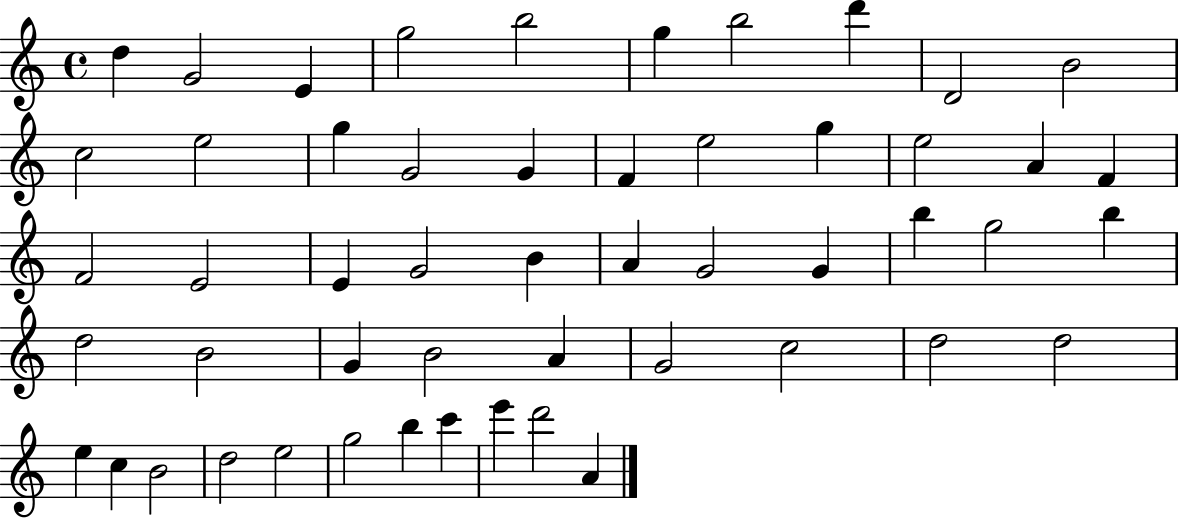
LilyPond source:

{
  \clef treble
  \time 4/4
  \defaultTimeSignature
  \key c \major
  d''4 g'2 e'4 | g''2 b''2 | g''4 b''2 d'''4 | d'2 b'2 | \break c''2 e''2 | g''4 g'2 g'4 | f'4 e''2 g''4 | e''2 a'4 f'4 | \break f'2 e'2 | e'4 g'2 b'4 | a'4 g'2 g'4 | b''4 g''2 b''4 | \break d''2 b'2 | g'4 b'2 a'4 | g'2 c''2 | d''2 d''2 | \break e''4 c''4 b'2 | d''2 e''2 | g''2 b''4 c'''4 | e'''4 d'''2 a'4 | \break \bar "|."
}